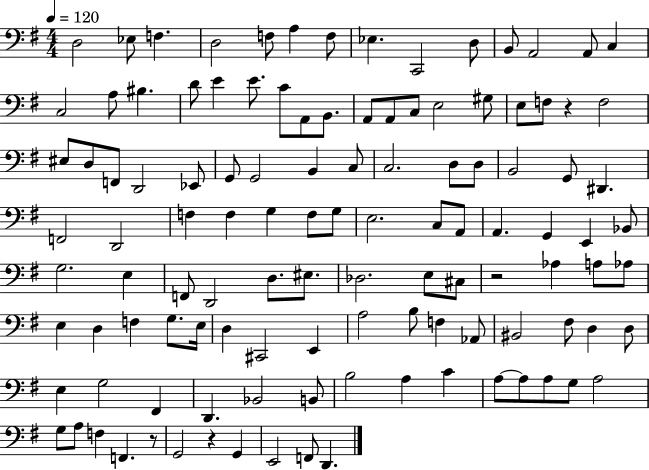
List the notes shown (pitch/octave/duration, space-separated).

D3/h Eb3/e F3/q. D3/h F3/e A3/q F3/e Eb3/q. C2/h D3/e B2/e A2/h A2/e C3/q C3/h A3/e B#3/q. D4/e E4/q E4/e. C4/e A2/e B2/e. A2/e A2/e C3/e E3/h G#3/e E3/e F3/e R/q F3/h E#3/e D3/e F2/e D2/h Eb2/e G2/e G2/h B2/q C3/e C3/h. D3/e D3/e B2/h G2/e D#2/q. F2/h D2/h F3/q F3/q G3/q F3/e G3/e E3/h. C3/e A2/e A2/q. G2/q E2/q Bb2/e G3/h. E3/q F2/e D2/h D3/e. E#3/e. Db3/h. E3/e C#3/e R/h Ab3/q A3/e Ab3/e E3/q D3/q F3/q G3/e. E3/s D3/q C#2/h E2/q A3/h B3/e F3/q Ab2/e B#2/h F#3/e D3/q D3/e E3/q G3/h F#2/q D2/q. Bb2/h B2/e B3/h A3/q C4/q A3/e A3/e A3/e G3/e A3/h G3/e A3/e F3/q F2/q. R/e G2/h R/q G2/q E2/h F2/e D2/q.